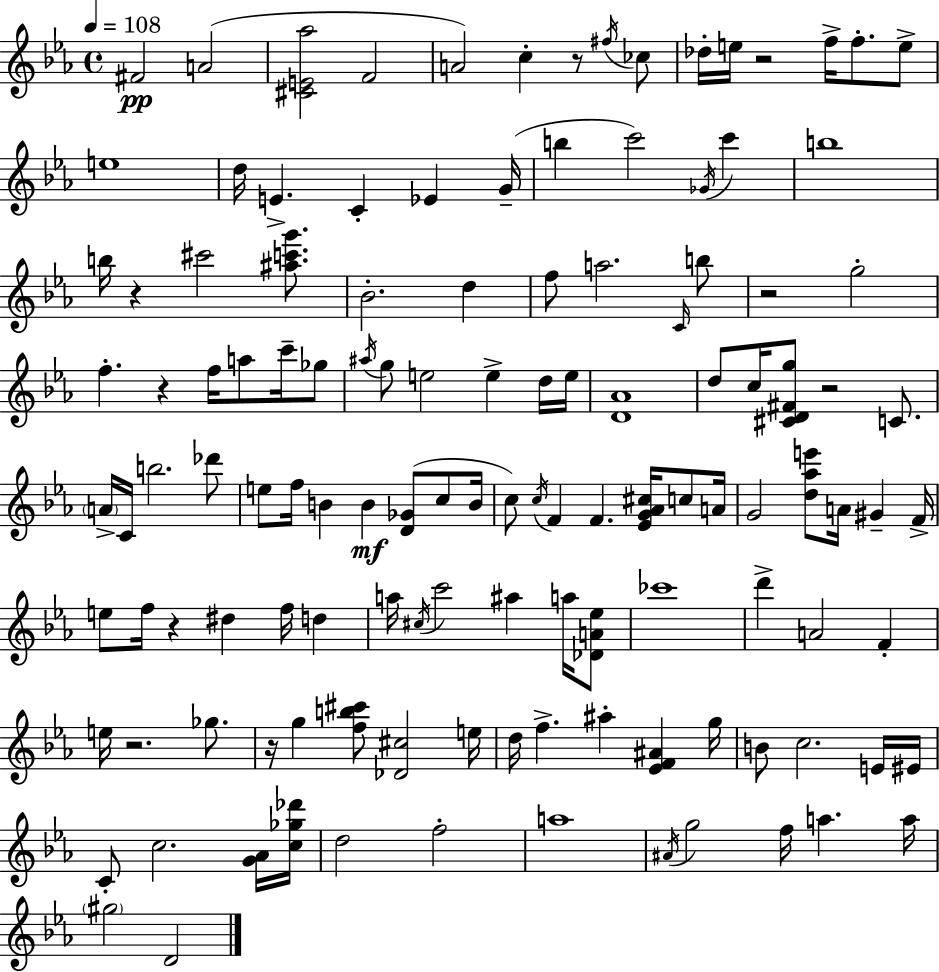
F#4/h A4/h [C#4,E4,Ab5]/h F4/h A4/h C5/q R/e {F#5/s} Cb5/e Db5/s E5/s R/h F5/s F5/e. E5/e E5/w D5/s E4/q. C4/q Eb4/q G4/s B5/q C6/h {Gb4/s} C6/q B5/w B5/s R/q C#6/h [A#5,C6,G6]/e. Bb4/h. D5/q F5/e A5/h. {C4/s} B5/e R/h G5/h F5/q. R/q F5/s A5/e C6/s Gb5/e {A#5/s} G5/e E5/h E5/q D5/s E5/s [D4,Ab4]/w D5/e C5/s [C#4,D4,F#4,G5]/e R/h C4/e. A4/s C4/s B5/h. Db6/e E5/e F5/s B4/q B4/q [D4,Gb4]/e C5/e B4/s C5/e {C5/s} F4/q F4/q. [Eb4,G4,Ab4,C#5]/s C5/e A4/s G4/h [D5,Ab5,E6]/e A4/s G#4/q F4/s E5/e F5/s R/q D#5/q F5/s D5/q A5/s {C#5/s} C6/h A#5/q A5/s [Db4,A4,Eb5]/e Cb6/w D6/q A4/h F4/q E5/s R/h. Gb5/e. R/s G5/q [F5,B5,C#6]/e [Db4,C#5]/h E5/s D5/s F5/q. A#5/q [Eb4,F4,A#4]/q G5/s B4/e C5/h. E4/s E#4/s C4/e C5/h. [G4,Ab4]/s [C5,Gb5,Db6]/s D5/h F5/h A5/w {A#4/s} G5/h F5/s A5/q. A5/s G#5/h D4/h